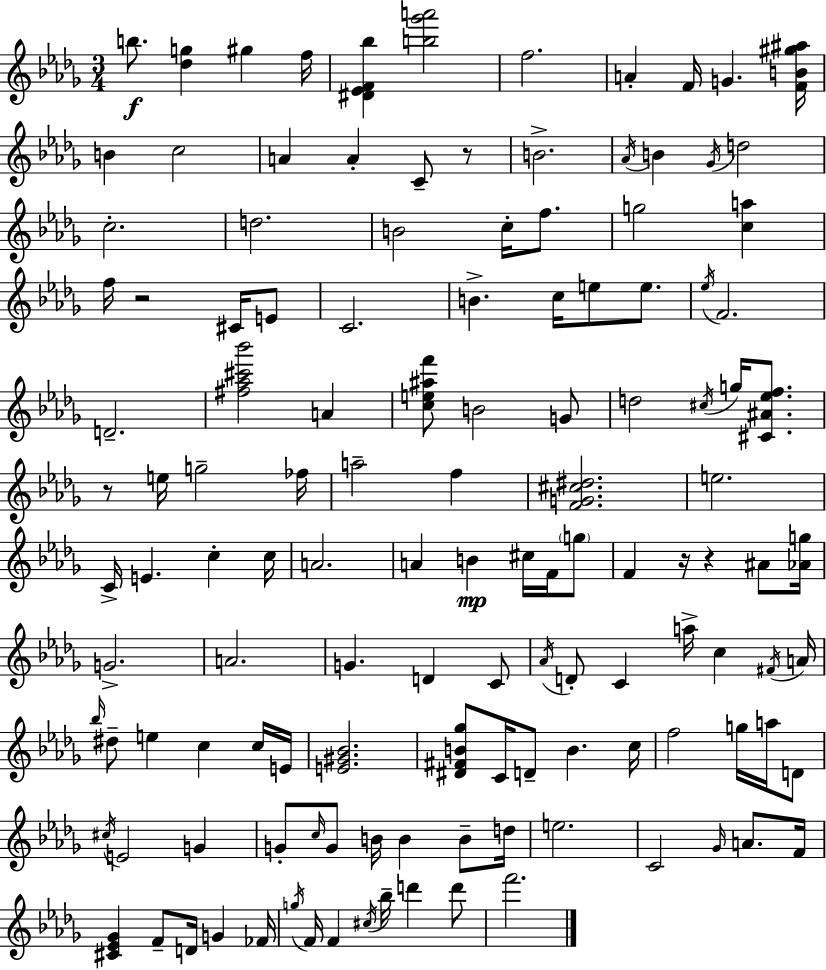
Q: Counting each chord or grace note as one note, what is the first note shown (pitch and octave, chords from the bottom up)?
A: B5